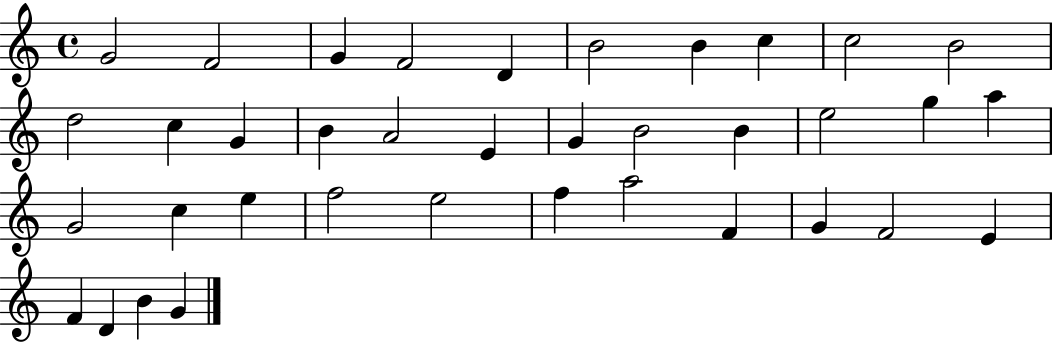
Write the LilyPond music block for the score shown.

{
  \clef treble
  \time 4/4
  \defaultTimeSignature
  \key c \major
  g'2 f'2 | g'4 f'2 d'4 | b'2 b'4 c''4 | c''2 b'2 | \break d''2 c''4 g'4 | b'4 a'2 e'4 | g'4 b'2 b'4 | e''2 g''4 a''4 | \break g'2 c''4 e''4 | f''2 e''2 | f''4 a''2 f'4 | g'4 f'2 e'4 | \break f'4 d'4 b'4 g'4 | \bar "|."
}